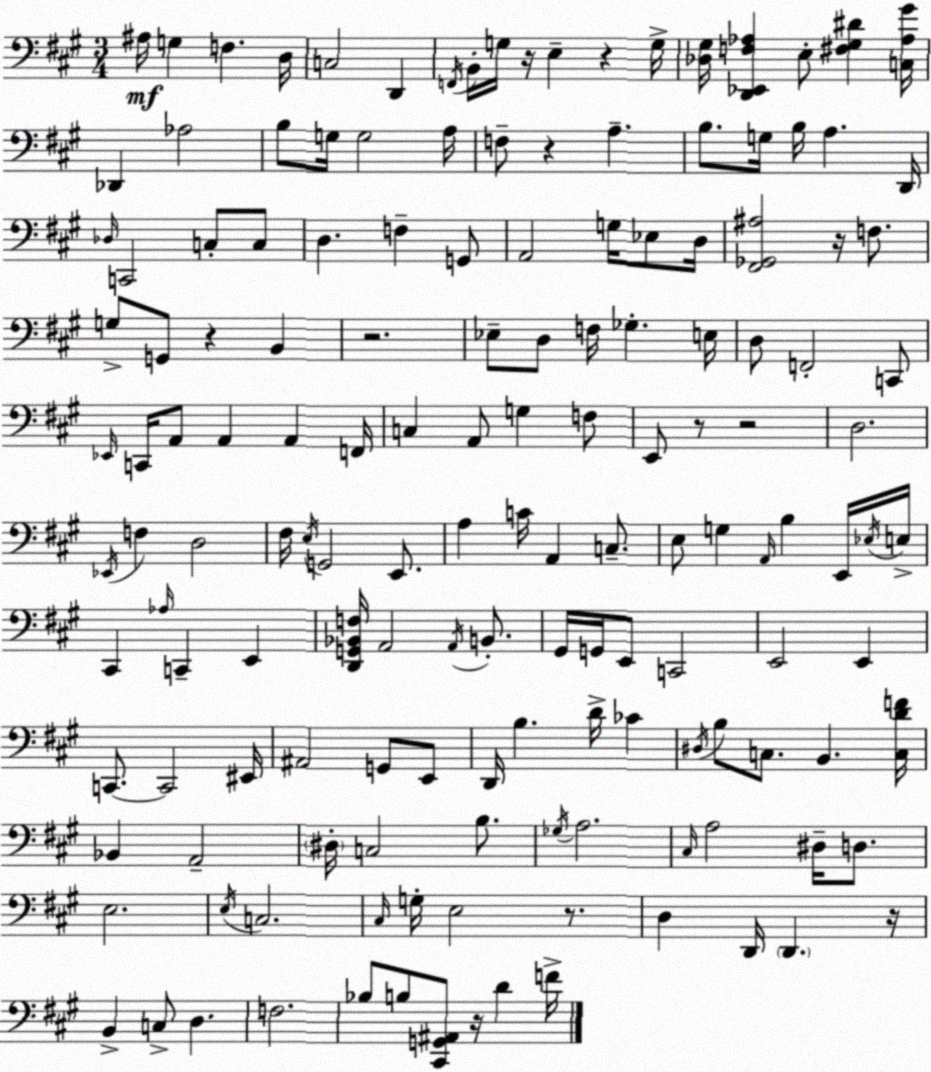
X:1
T:
M:3/4
L:1/8
K:A clef=bass
!mf!^A,/2 =G,2 =F,3 D,/2 | =C,4 D,,2 | {/=F,,/2} .B,,/2 =G,/2 z/2 !tenuto!E,2 z2 !accent!=G,/2 | [_D,G,]/2 [=D,,_E,,=F,_A,]2 .=E, [^F,G,^D]2 [=C,_A,G]/2 |
_D,,2 _A,4 | B, =G,/2 =G,4 A,/2 | !tenuto!=F, z2 !tenuto!A,3 | B,3/2 =G,/2 B,/2 A,3 D,,/2 |
{_D,/2} =C,,4 .=C, =C, | D,3 !tenuto!=F,2 =G,, | A,,4 =G,/2 _E, D,/2 | [F,,_G,,^A,]4 z/2 =F,3/2 |
!accent!=G, =G,, z2 B,,2 | z6 | !tenuto!_E, D, =F,/2 ._G,3 =E,/2 | D, .=F,,4 =C,, |
{_E,,/2} =C,,/2 A,, A,,2 A,,2 =F,,/2 | =C,2 A,, =G,2 =F, | E,, z z4 | D,6 |
{/_E,,/2} =F,2 D,4 | F,/2 {/E,/2} =G,,4 E,,3/2 | A,2 =C/2 A,,2 !tenuto!=C,3/2 | E, =G,2 {A,,/2} B,2 E,,/2 {/_E,/2} !accent!=E,/2 |
C,,2 {_A,/2} !tenuto!=C,,2 E,,2 | [D,,=G,,_B,,=F,]/2 A,,4 {/A,,/2} .=B,,3/2 | G,,/2 =G,,/2 E,, =C,,4 | E,,4 E,,2 |
=C,,3/2- =C,,4 ^E,,/2 | ^A,,4 =G,, E,, | D,,/2 B,3 !accent!D/2 _C2 | {/^D,/2} B, =C,3/2 B,,3 [=C,=D=F]/2 |
_B,,2 !tenuto!A,,4 | .^D,/2 =C,4 B,3/2 | {/_G,/2} A,6 | {C,/2} A,4 !tenuto!^D,/2 =D,3/2 |
E,6 | {/E,/2} =C,6 | {C,/2} .=G,/2 E,4 z3/2 | D,2 D,,/2 D,,3 z/2 |
!accent!B,,2 !accent!=C, D,3 | =F,6 | _B, =B, [C,,=G,,^A,,] z/2 D2 !accent!=F/2 |]